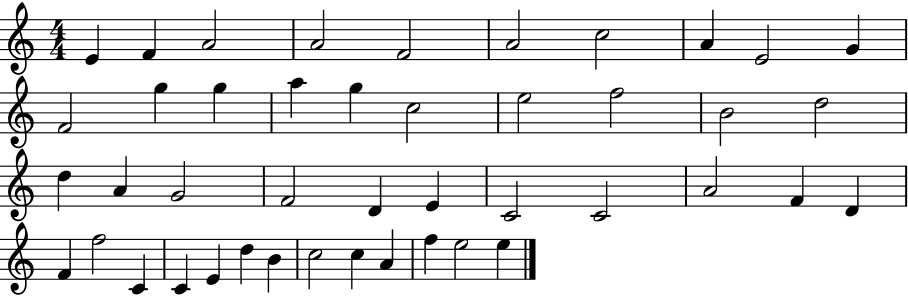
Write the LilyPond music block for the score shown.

{
  \clef treble
  \numericTimeSignature
  \time 4/4
  \key c \major
  e'4 f'4 a'2 | a'2 f'2 | a'2 c''2 | a'4 e'2 g'4 | \break f'2 g''4 g''4 | a''4 g''4 c''2 | e''2 f''2 | b'2 d''2 | \break d''4 a'4 g'2 | f'2 d'4 e'4 | c'2 c'2 | a'2 f'4 d'4 | \break f'4 f''2 c'4 | c'4 e'4 d''4 b'4 | c''2 c''4 a'4 | f''4 e''2 e''4 | \break \bar "|."
}